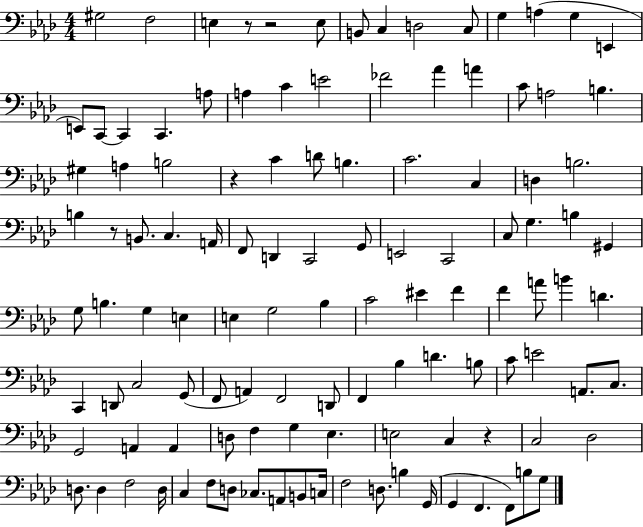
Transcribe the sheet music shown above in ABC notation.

X:1
T:
M:4/4
L:1/8
K:Ab clef=bass
^G,4 F,4 | =E,2 z z4 =E, | =B,, C,2 =D,4 C, | G,2 (=A,2 G,2 =E,,2 |
=E,,) C,,- C,,2 C,,3 =A, | =A,2 C2 =E4 | _F4 A2 =A2 | C =A,4 =B,3 |
^G,2 =A,2 =B,4 | z2 C2 =D =B,3 | C6 C,2 | =D,2 =B,6 |
=B,2 z =B,,3/2 C,3 =A,,/2 | F,, =D,,2 C,,4 G,, | =E,,4 C,,4 | C, G,3 =B,2 ^G,,2 |
G, =B,3 G,2 =E,2 | =E,2 G,4 B,2 | C4 ^E2 F2 | F2 =A =B2 =D3 |
C,,2 =D,, C,4 (G,, | F,, =A,,2) F,,4 =D,, | F,,2 B,2 =D3 =B, | C =E4 =A,,3/2 C,3/2 |
G,,4 =A,,2 =A,,2 | =D, F,2 G,2 E,3 | =E,4 C,2 z2 | C,4 D,4 |
=D,3/2 =D,2 F,4 =D,/2 | C,2 F, =D, _C,3/2 =A,, =B,, =C,/2 | F,4 =D,3/2 =B,2 (G,,/2 | G,,2 F,,3 F,,) =B, G, |]